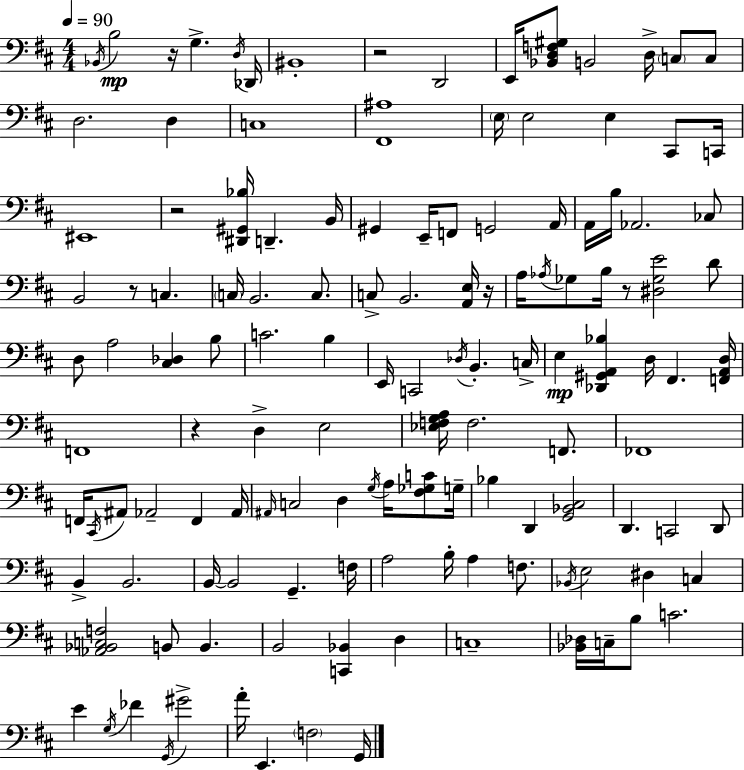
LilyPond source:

{
  \clef bass
  \numericTimeSignature
  \time 4/4
  \key d \major
  \tempo 4 = 90
  \acciaccatura { bes,16 }\mp b2 r16 g4.-> \acciaccatura { d16 } des,16 | bis,1-. | r2 d,2 | e,16 <bes, d f gis>8 b,2 d16-> \parenthesize c8 c8 | \break d2. d4 | c1 | <fis, ais>1 | \parenthesize e16 e2 e4 cis,8 c,16 | \break eis,1 | r2 <dis, gis, bes>16 d,4.-- b,16 | gis,4 e,16-- f,8 g,2 a,16 | a,16 b16 aes,2. ces8 | \break b,2 r8 c4. | \parenthesize c16 b,2. c8. | c8-> b,2. <a, e>16 r16 | a16 \acciaccatura { aes16 } ges8 b16 r8 <dis ges e'>2 d'8 | \break d8 a2 <cis des>4 b8 | c'2. b4 | e,16 c,2 \acciaccatura { des16 } b,4.-. c16-> | e4\mp <des, gis, a, bes>4 d16 fis,4. <f, a, d>16 | \break f,1 | r4 d4-> e2 | <ees f g a>16 f2. f,8. | fes,1 | \break f,16 \acciaccatura { cis,16 } ais,8 aes,2-- f,4 aes,16 | \grace { ais,16 } c2 d4 \acciaccatura { g16 } a16 <fis ges c'>8 g16-- | bes4 d,4 <g, bes, cis>2 | d,4. c,2 d,8 | \break b,4-> b,2. | b,16~ b,2 g,4.-- f16 | a2 b16-. a4 f8. | \acciaccatura { bes,16 } e2 dis4 c4 | \break <aes, bes, c f>2 b,8 b,4. | b,2 <c, bes,>4 d4 | c1-- | <bes, des>16 c16-- b8 c'2. | \break e'4 \acciaccatura { g16 } fes'4 \acciaccatura { g,16 } gis'2-> | a'16-. e,4. \parenthesize f2 g,16 | \bar "|."
}